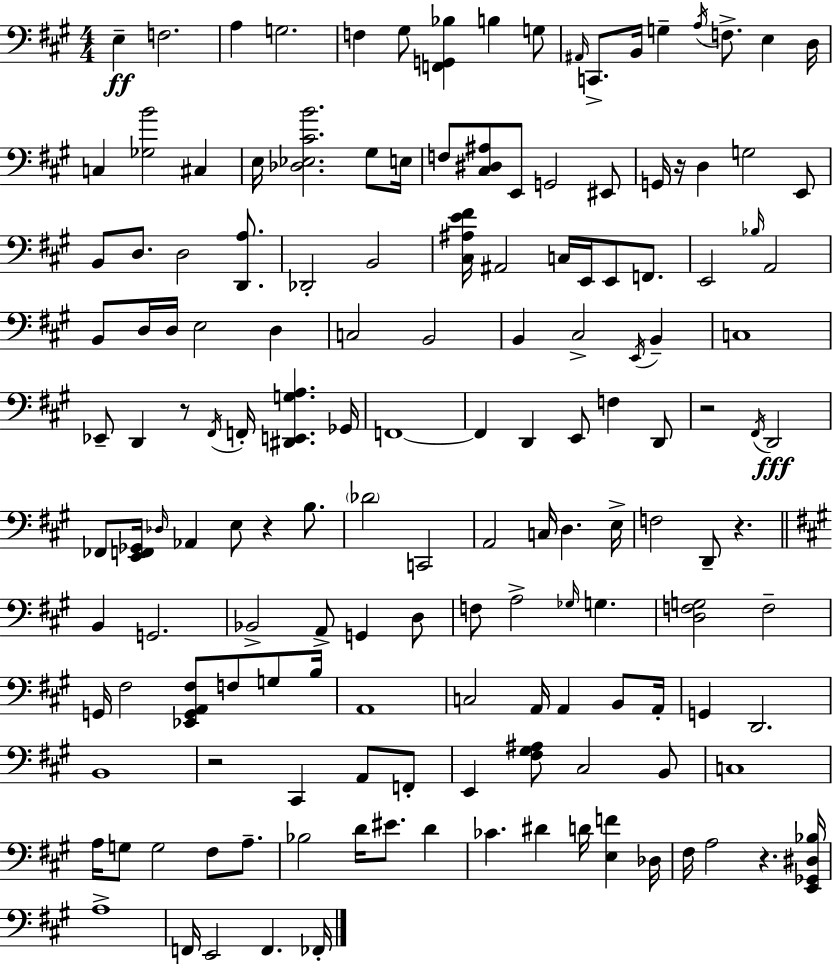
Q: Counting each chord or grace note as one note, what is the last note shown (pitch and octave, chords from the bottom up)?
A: Fb2